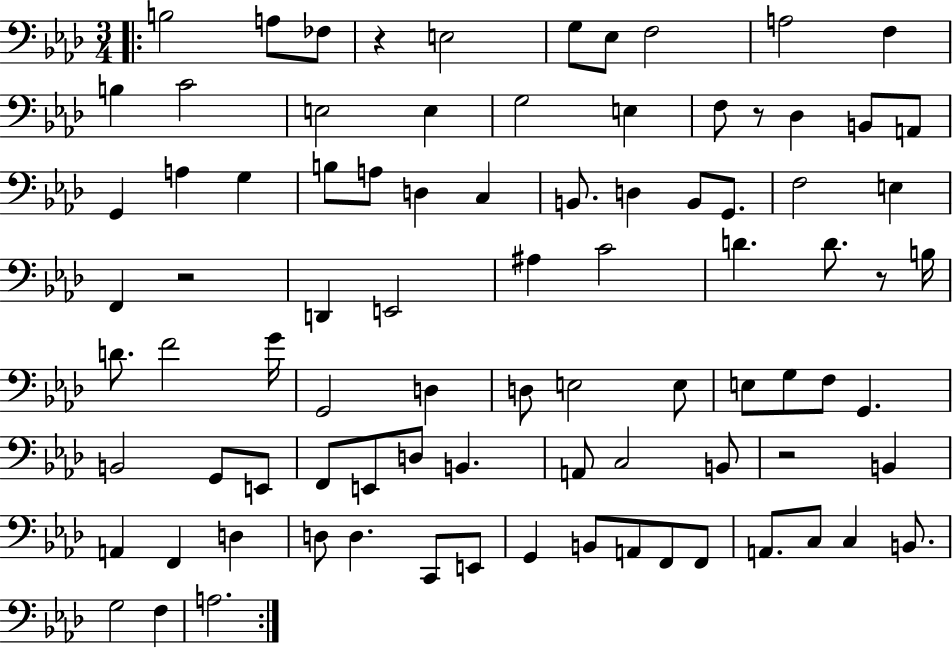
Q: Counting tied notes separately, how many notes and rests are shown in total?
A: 87